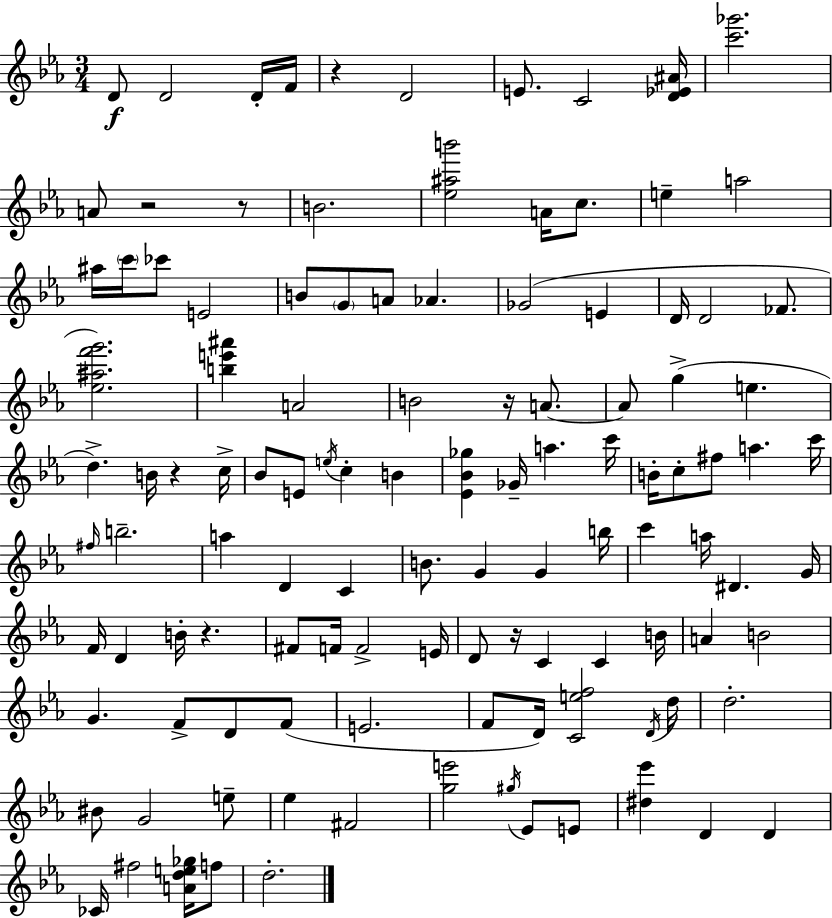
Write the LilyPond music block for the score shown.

{
  \clef treble
  \numericTimeSignature
  \time 3/4
  \key c \minor
  d'8\f d'2 d'16-. f'16 | r4 d'2 | e'8. c'2 <d' ees' ais'>16 | <c''' ges'''>2. | \break a'8 r2 r8 | b'2. | <ees'' ais'' b'''>2 a'16 c''8. | e''4-- a''2 | \break ais''16 \parenthesize c'''16 ces'''8 e'2 | b'8 \parenthesize g'8 a'8 aes'4. | ges'2( e'4 | d'16 d'2 fes'8. | \break <ees'' ais'' f''' g'''>2.) | <b'' e''' ais'''>4 a'2 | b'2 r16 a'8.~ | a'8 g''4->( e''4. | \break d''4.->) b'16 r4 c''16-> | bes'8 e'8 \acciaccatura { e''16 } c''4-. b'4 | <ees' bes' ges''>4 ges'16-- a''4. c'''16 | b'16-. c''8-. fis''8 a''4. c'''16 | \break \grace { fis''16 } b''2.-- | a''4 d'4 c'4 | b'8. g'4 g'4 b''16 | c'''4 a''16 dis'4. g'16 | \break f'16 d'4 b'16-. r4. | fis'8 f'16 f'2-> e'16 | d'8 r16 c'4 c'4 b'16 | a'4 b'2 | \break g'4. f'8-> d'8 f'8( | e'2. | f'8 d'16) <c' e'' f''>2 \acciaccatura { d'16 } d''16 | d''2.-. | \break bis'8 g'2 e''8-- | ees''4 fis'2 | <g'' e'''>2 \acciaccatura { gis''16 } ees'8 e'8 | <dis'' ees'''>4 d'4 d'4 | \break ces'16 fis''2 <a' d'' e'' ges''>16 f''8 | d''2.-. | \bar "|."
}